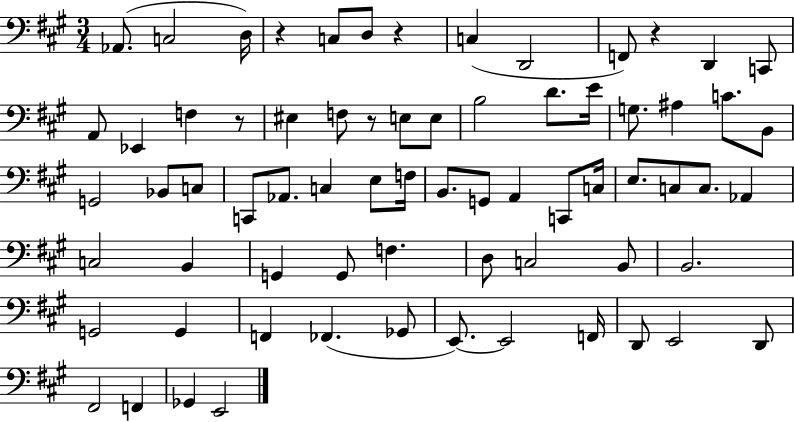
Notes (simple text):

Ab2/e. C3/h D3/s R/q C3/e D3/e R/q C3/q D2/h F2/e R/q D2/q C2/e A2/e Eb2/q F3/q R/e E#3/q F3/e R/e E3/e E3/e B3/h D4/e. E4/s G3/e. A#3/q C4/e. B2/e G2/h Bb2/e C3/e C2/e Ab2/e. C3/q E3/e F3/s B2/e. G2/e A2/q C2/e C3/s E3/e. C3/e C3/e. Ab2/q C3/h B2/q G2/q G2/e F3/q. D3/e C3/h B2/e B2/h. G2/h G2/q F2/q Fb2/q. Gb2/e E2/e. E2/h F2/s D2/e E2/h D2/e F#2/h F2/q Gb2/q E2/h